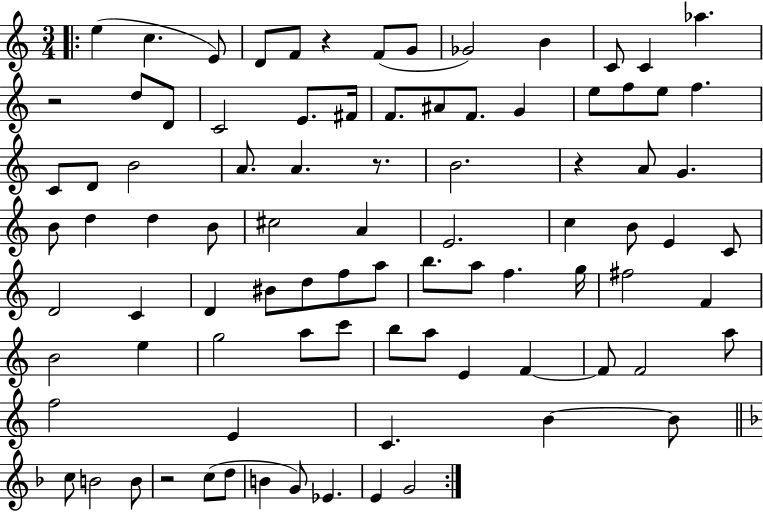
{
  \clef treble
  \numericTimeSignature
  \time 3/4
  \key c \major
  \repeat volta 2 { \bar ".|:" e''4( c''4. e'8) | d'8 f'8 r4 f'8( g'8 | ges'2) b'4 | c'8 c'4 aes''4. | \break r2 d''8 d'8 | c'2 e'8. fis'16 | f'8. ais'8 f'8. g'4 | e''8 f''8 e''8 f''4. | \break c'8 d'8 b'2 | a'8. a'4. r8. | b'2. | r4 a'8 g'4. | \break b'8 d''4 d''4 b'8 | cis''2 a'4 | e'2. | c''4 b'8 e'4 c'8 | \break d'2 c'4 | d'4 bis'8 d''8 f''8 a''8 | b''8. a''8 f''4. g''16 | fis''2 f'4 | \break b'2 e''4 | g''2 a''8 c'''8 | b''8 a''8 e'4 f'4~ | f'8 f'2 a''8 | \break f''2 e'4 | c'4. b'4~ b'8 | \bar "||" \break \key f \major c''8 b'2 b'8 | r2 c''8( d''8 | b'4 g'8) ees'4. | e'4 g'2 | \break }
}